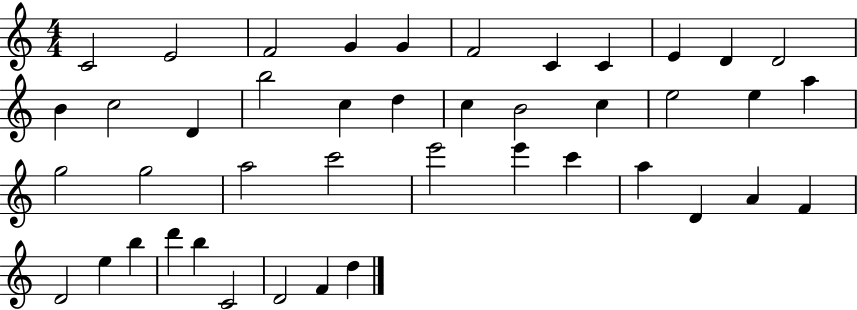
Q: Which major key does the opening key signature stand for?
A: C major